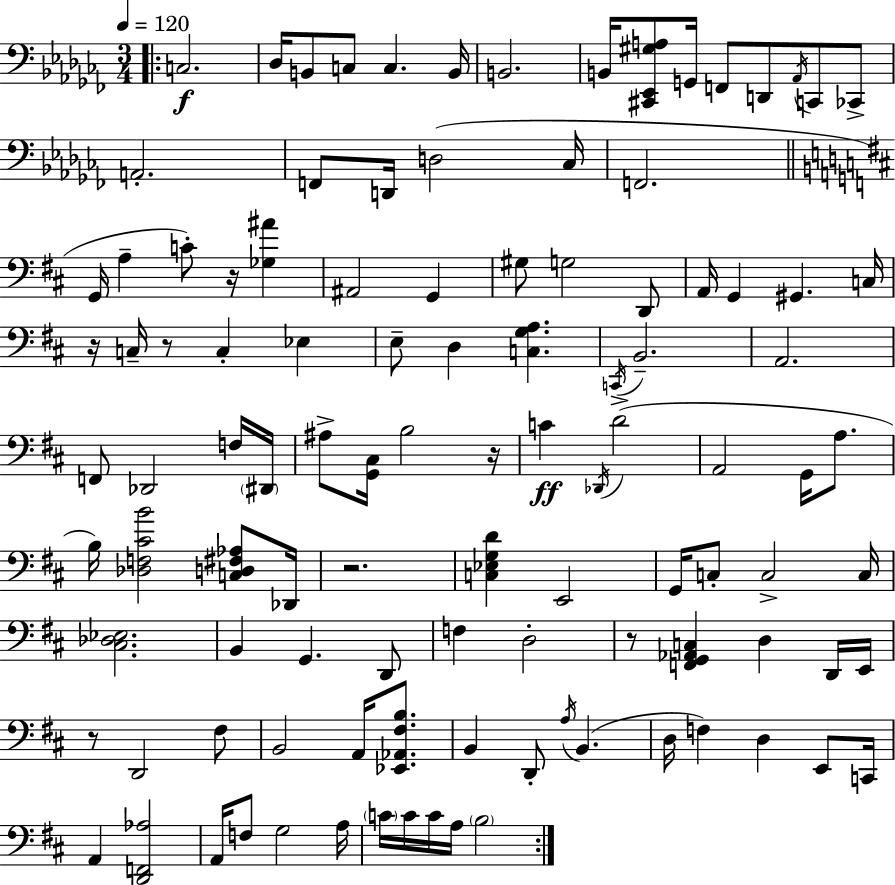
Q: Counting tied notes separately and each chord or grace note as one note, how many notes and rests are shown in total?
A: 108